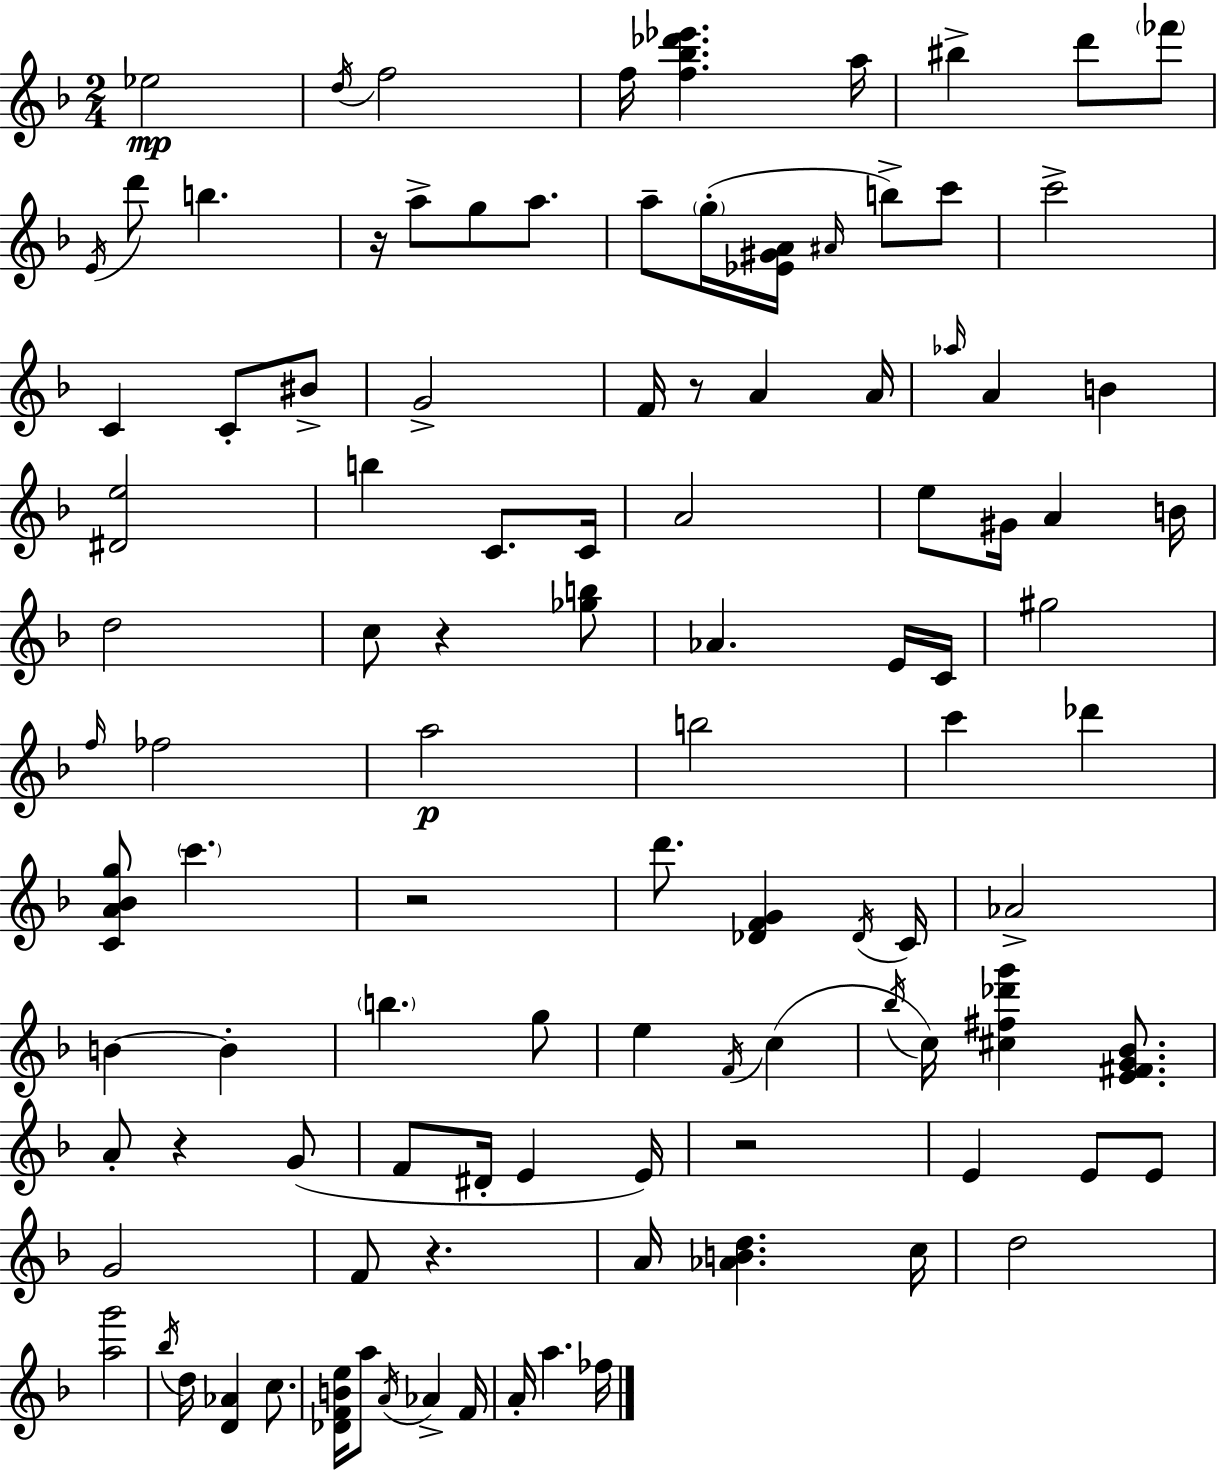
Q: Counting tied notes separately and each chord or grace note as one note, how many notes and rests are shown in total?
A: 107